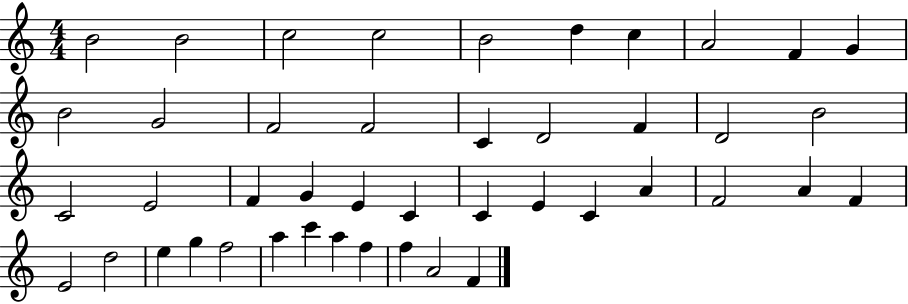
B4/h B4/h C5/h C5/h B4/h D5/q C5/q A4/h F4/q G4/q B4/h G4/h F4/h F4/h C4/q D4/h F4/q D4/h B4/h C4/h E4/h F4/q G4/q E4/q C4/q C4/q E4/q C4/q A4/q F4/h A4/q F4/q E4/h D5/h E5/q G5/q F5/h A5/q C6/q A5/q F5/q F5/q A4/h F4/q